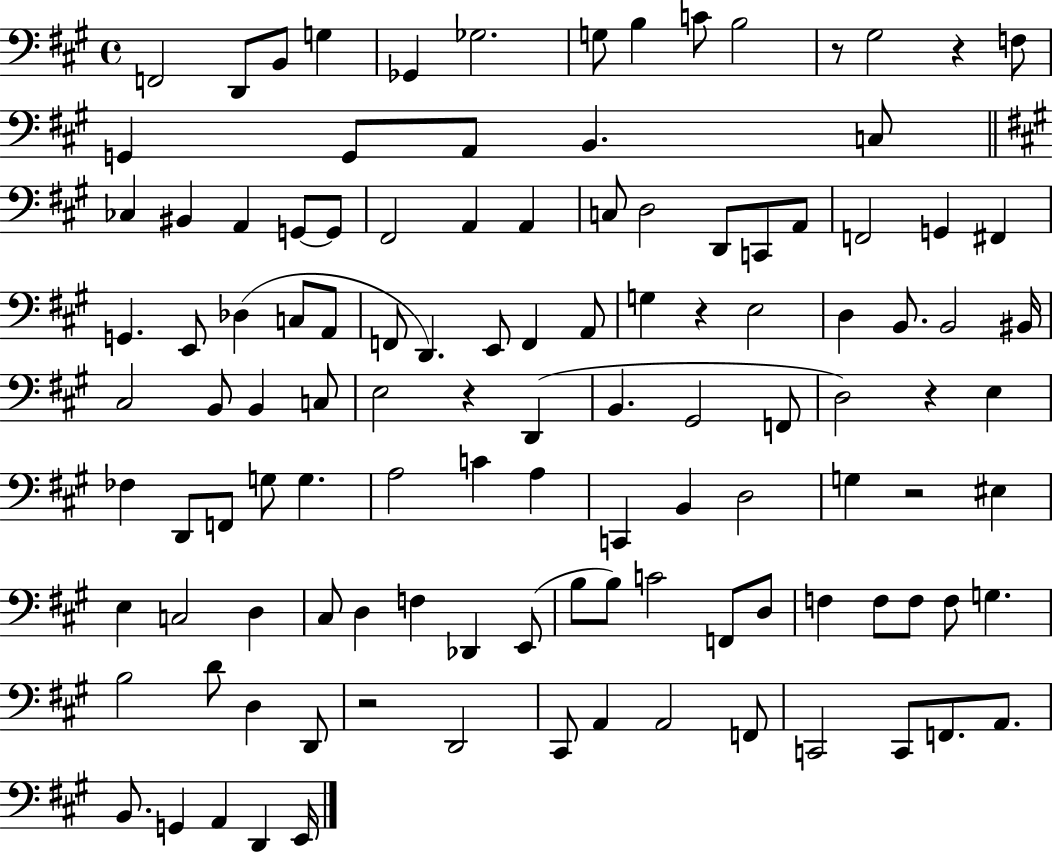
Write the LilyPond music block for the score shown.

{
  \clef bass
  \time 4/4
  \defaultTimeSignature
  \key a \major
  f,2 d,8 b,8 g4 | ges,4 ges2. | g8 b4 c'8 b2 | r8 gis2 r4 f8 | \break g,4 g,8 a,8 b,4. c8 | \bar "||" \break \key a \major ces4 bis,4 a,4 g,8~ g,8 | fis,2 a,4 a,4 | c8 d2 d,8 c,8 a,8 | f,2 g,4 fis,4 | \break g,4. e,8 des4( c8 a,8 | f,8 d,4.) e,8 f,4 a,8 | g4 r4 e2 | d4 b,8. b,2 bis,16 | \break cis2 b,8 b,4 c8 | e2 r4 d,4( | b,4. gis,2 f,8 | d2) r4 e4 | \break fes4 d,8 f,8 g8 g4. | a2 c'4 a4 | c,4 b,4 d2 | g4 r2 eis4 | \break e4 c2 d4 | cis8 d4 f4 des,4 e,8( | b8 b8) c'2 f,8 d8 | f4 f8 f8 f8 g4. | \break b2 d'8 d4 d,8 | r2 d,2 | cis,8 a,4 a,2 f,8 | c,2 c,8 f,8. a,8. | \break b,8. g,4 a,4 d,4 e,16 | \bar "|."
}